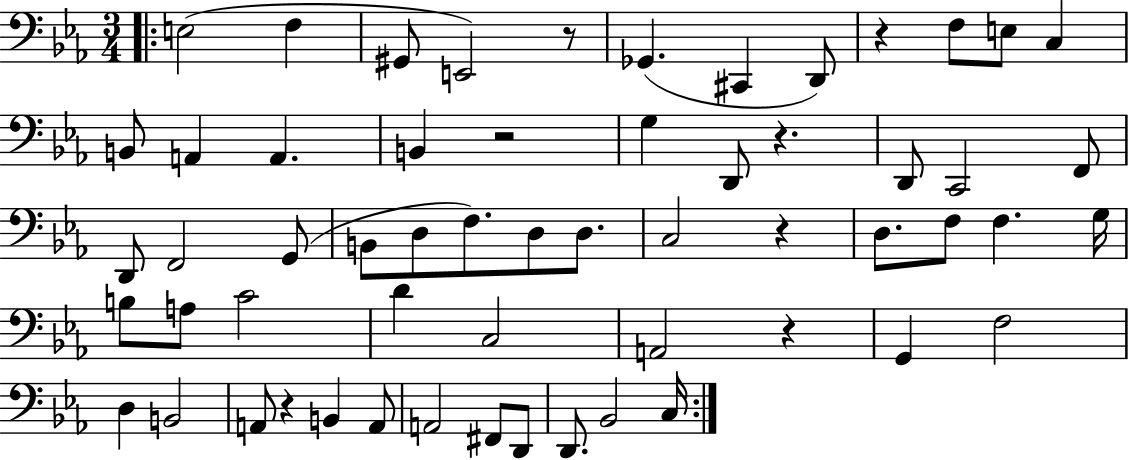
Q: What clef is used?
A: bass